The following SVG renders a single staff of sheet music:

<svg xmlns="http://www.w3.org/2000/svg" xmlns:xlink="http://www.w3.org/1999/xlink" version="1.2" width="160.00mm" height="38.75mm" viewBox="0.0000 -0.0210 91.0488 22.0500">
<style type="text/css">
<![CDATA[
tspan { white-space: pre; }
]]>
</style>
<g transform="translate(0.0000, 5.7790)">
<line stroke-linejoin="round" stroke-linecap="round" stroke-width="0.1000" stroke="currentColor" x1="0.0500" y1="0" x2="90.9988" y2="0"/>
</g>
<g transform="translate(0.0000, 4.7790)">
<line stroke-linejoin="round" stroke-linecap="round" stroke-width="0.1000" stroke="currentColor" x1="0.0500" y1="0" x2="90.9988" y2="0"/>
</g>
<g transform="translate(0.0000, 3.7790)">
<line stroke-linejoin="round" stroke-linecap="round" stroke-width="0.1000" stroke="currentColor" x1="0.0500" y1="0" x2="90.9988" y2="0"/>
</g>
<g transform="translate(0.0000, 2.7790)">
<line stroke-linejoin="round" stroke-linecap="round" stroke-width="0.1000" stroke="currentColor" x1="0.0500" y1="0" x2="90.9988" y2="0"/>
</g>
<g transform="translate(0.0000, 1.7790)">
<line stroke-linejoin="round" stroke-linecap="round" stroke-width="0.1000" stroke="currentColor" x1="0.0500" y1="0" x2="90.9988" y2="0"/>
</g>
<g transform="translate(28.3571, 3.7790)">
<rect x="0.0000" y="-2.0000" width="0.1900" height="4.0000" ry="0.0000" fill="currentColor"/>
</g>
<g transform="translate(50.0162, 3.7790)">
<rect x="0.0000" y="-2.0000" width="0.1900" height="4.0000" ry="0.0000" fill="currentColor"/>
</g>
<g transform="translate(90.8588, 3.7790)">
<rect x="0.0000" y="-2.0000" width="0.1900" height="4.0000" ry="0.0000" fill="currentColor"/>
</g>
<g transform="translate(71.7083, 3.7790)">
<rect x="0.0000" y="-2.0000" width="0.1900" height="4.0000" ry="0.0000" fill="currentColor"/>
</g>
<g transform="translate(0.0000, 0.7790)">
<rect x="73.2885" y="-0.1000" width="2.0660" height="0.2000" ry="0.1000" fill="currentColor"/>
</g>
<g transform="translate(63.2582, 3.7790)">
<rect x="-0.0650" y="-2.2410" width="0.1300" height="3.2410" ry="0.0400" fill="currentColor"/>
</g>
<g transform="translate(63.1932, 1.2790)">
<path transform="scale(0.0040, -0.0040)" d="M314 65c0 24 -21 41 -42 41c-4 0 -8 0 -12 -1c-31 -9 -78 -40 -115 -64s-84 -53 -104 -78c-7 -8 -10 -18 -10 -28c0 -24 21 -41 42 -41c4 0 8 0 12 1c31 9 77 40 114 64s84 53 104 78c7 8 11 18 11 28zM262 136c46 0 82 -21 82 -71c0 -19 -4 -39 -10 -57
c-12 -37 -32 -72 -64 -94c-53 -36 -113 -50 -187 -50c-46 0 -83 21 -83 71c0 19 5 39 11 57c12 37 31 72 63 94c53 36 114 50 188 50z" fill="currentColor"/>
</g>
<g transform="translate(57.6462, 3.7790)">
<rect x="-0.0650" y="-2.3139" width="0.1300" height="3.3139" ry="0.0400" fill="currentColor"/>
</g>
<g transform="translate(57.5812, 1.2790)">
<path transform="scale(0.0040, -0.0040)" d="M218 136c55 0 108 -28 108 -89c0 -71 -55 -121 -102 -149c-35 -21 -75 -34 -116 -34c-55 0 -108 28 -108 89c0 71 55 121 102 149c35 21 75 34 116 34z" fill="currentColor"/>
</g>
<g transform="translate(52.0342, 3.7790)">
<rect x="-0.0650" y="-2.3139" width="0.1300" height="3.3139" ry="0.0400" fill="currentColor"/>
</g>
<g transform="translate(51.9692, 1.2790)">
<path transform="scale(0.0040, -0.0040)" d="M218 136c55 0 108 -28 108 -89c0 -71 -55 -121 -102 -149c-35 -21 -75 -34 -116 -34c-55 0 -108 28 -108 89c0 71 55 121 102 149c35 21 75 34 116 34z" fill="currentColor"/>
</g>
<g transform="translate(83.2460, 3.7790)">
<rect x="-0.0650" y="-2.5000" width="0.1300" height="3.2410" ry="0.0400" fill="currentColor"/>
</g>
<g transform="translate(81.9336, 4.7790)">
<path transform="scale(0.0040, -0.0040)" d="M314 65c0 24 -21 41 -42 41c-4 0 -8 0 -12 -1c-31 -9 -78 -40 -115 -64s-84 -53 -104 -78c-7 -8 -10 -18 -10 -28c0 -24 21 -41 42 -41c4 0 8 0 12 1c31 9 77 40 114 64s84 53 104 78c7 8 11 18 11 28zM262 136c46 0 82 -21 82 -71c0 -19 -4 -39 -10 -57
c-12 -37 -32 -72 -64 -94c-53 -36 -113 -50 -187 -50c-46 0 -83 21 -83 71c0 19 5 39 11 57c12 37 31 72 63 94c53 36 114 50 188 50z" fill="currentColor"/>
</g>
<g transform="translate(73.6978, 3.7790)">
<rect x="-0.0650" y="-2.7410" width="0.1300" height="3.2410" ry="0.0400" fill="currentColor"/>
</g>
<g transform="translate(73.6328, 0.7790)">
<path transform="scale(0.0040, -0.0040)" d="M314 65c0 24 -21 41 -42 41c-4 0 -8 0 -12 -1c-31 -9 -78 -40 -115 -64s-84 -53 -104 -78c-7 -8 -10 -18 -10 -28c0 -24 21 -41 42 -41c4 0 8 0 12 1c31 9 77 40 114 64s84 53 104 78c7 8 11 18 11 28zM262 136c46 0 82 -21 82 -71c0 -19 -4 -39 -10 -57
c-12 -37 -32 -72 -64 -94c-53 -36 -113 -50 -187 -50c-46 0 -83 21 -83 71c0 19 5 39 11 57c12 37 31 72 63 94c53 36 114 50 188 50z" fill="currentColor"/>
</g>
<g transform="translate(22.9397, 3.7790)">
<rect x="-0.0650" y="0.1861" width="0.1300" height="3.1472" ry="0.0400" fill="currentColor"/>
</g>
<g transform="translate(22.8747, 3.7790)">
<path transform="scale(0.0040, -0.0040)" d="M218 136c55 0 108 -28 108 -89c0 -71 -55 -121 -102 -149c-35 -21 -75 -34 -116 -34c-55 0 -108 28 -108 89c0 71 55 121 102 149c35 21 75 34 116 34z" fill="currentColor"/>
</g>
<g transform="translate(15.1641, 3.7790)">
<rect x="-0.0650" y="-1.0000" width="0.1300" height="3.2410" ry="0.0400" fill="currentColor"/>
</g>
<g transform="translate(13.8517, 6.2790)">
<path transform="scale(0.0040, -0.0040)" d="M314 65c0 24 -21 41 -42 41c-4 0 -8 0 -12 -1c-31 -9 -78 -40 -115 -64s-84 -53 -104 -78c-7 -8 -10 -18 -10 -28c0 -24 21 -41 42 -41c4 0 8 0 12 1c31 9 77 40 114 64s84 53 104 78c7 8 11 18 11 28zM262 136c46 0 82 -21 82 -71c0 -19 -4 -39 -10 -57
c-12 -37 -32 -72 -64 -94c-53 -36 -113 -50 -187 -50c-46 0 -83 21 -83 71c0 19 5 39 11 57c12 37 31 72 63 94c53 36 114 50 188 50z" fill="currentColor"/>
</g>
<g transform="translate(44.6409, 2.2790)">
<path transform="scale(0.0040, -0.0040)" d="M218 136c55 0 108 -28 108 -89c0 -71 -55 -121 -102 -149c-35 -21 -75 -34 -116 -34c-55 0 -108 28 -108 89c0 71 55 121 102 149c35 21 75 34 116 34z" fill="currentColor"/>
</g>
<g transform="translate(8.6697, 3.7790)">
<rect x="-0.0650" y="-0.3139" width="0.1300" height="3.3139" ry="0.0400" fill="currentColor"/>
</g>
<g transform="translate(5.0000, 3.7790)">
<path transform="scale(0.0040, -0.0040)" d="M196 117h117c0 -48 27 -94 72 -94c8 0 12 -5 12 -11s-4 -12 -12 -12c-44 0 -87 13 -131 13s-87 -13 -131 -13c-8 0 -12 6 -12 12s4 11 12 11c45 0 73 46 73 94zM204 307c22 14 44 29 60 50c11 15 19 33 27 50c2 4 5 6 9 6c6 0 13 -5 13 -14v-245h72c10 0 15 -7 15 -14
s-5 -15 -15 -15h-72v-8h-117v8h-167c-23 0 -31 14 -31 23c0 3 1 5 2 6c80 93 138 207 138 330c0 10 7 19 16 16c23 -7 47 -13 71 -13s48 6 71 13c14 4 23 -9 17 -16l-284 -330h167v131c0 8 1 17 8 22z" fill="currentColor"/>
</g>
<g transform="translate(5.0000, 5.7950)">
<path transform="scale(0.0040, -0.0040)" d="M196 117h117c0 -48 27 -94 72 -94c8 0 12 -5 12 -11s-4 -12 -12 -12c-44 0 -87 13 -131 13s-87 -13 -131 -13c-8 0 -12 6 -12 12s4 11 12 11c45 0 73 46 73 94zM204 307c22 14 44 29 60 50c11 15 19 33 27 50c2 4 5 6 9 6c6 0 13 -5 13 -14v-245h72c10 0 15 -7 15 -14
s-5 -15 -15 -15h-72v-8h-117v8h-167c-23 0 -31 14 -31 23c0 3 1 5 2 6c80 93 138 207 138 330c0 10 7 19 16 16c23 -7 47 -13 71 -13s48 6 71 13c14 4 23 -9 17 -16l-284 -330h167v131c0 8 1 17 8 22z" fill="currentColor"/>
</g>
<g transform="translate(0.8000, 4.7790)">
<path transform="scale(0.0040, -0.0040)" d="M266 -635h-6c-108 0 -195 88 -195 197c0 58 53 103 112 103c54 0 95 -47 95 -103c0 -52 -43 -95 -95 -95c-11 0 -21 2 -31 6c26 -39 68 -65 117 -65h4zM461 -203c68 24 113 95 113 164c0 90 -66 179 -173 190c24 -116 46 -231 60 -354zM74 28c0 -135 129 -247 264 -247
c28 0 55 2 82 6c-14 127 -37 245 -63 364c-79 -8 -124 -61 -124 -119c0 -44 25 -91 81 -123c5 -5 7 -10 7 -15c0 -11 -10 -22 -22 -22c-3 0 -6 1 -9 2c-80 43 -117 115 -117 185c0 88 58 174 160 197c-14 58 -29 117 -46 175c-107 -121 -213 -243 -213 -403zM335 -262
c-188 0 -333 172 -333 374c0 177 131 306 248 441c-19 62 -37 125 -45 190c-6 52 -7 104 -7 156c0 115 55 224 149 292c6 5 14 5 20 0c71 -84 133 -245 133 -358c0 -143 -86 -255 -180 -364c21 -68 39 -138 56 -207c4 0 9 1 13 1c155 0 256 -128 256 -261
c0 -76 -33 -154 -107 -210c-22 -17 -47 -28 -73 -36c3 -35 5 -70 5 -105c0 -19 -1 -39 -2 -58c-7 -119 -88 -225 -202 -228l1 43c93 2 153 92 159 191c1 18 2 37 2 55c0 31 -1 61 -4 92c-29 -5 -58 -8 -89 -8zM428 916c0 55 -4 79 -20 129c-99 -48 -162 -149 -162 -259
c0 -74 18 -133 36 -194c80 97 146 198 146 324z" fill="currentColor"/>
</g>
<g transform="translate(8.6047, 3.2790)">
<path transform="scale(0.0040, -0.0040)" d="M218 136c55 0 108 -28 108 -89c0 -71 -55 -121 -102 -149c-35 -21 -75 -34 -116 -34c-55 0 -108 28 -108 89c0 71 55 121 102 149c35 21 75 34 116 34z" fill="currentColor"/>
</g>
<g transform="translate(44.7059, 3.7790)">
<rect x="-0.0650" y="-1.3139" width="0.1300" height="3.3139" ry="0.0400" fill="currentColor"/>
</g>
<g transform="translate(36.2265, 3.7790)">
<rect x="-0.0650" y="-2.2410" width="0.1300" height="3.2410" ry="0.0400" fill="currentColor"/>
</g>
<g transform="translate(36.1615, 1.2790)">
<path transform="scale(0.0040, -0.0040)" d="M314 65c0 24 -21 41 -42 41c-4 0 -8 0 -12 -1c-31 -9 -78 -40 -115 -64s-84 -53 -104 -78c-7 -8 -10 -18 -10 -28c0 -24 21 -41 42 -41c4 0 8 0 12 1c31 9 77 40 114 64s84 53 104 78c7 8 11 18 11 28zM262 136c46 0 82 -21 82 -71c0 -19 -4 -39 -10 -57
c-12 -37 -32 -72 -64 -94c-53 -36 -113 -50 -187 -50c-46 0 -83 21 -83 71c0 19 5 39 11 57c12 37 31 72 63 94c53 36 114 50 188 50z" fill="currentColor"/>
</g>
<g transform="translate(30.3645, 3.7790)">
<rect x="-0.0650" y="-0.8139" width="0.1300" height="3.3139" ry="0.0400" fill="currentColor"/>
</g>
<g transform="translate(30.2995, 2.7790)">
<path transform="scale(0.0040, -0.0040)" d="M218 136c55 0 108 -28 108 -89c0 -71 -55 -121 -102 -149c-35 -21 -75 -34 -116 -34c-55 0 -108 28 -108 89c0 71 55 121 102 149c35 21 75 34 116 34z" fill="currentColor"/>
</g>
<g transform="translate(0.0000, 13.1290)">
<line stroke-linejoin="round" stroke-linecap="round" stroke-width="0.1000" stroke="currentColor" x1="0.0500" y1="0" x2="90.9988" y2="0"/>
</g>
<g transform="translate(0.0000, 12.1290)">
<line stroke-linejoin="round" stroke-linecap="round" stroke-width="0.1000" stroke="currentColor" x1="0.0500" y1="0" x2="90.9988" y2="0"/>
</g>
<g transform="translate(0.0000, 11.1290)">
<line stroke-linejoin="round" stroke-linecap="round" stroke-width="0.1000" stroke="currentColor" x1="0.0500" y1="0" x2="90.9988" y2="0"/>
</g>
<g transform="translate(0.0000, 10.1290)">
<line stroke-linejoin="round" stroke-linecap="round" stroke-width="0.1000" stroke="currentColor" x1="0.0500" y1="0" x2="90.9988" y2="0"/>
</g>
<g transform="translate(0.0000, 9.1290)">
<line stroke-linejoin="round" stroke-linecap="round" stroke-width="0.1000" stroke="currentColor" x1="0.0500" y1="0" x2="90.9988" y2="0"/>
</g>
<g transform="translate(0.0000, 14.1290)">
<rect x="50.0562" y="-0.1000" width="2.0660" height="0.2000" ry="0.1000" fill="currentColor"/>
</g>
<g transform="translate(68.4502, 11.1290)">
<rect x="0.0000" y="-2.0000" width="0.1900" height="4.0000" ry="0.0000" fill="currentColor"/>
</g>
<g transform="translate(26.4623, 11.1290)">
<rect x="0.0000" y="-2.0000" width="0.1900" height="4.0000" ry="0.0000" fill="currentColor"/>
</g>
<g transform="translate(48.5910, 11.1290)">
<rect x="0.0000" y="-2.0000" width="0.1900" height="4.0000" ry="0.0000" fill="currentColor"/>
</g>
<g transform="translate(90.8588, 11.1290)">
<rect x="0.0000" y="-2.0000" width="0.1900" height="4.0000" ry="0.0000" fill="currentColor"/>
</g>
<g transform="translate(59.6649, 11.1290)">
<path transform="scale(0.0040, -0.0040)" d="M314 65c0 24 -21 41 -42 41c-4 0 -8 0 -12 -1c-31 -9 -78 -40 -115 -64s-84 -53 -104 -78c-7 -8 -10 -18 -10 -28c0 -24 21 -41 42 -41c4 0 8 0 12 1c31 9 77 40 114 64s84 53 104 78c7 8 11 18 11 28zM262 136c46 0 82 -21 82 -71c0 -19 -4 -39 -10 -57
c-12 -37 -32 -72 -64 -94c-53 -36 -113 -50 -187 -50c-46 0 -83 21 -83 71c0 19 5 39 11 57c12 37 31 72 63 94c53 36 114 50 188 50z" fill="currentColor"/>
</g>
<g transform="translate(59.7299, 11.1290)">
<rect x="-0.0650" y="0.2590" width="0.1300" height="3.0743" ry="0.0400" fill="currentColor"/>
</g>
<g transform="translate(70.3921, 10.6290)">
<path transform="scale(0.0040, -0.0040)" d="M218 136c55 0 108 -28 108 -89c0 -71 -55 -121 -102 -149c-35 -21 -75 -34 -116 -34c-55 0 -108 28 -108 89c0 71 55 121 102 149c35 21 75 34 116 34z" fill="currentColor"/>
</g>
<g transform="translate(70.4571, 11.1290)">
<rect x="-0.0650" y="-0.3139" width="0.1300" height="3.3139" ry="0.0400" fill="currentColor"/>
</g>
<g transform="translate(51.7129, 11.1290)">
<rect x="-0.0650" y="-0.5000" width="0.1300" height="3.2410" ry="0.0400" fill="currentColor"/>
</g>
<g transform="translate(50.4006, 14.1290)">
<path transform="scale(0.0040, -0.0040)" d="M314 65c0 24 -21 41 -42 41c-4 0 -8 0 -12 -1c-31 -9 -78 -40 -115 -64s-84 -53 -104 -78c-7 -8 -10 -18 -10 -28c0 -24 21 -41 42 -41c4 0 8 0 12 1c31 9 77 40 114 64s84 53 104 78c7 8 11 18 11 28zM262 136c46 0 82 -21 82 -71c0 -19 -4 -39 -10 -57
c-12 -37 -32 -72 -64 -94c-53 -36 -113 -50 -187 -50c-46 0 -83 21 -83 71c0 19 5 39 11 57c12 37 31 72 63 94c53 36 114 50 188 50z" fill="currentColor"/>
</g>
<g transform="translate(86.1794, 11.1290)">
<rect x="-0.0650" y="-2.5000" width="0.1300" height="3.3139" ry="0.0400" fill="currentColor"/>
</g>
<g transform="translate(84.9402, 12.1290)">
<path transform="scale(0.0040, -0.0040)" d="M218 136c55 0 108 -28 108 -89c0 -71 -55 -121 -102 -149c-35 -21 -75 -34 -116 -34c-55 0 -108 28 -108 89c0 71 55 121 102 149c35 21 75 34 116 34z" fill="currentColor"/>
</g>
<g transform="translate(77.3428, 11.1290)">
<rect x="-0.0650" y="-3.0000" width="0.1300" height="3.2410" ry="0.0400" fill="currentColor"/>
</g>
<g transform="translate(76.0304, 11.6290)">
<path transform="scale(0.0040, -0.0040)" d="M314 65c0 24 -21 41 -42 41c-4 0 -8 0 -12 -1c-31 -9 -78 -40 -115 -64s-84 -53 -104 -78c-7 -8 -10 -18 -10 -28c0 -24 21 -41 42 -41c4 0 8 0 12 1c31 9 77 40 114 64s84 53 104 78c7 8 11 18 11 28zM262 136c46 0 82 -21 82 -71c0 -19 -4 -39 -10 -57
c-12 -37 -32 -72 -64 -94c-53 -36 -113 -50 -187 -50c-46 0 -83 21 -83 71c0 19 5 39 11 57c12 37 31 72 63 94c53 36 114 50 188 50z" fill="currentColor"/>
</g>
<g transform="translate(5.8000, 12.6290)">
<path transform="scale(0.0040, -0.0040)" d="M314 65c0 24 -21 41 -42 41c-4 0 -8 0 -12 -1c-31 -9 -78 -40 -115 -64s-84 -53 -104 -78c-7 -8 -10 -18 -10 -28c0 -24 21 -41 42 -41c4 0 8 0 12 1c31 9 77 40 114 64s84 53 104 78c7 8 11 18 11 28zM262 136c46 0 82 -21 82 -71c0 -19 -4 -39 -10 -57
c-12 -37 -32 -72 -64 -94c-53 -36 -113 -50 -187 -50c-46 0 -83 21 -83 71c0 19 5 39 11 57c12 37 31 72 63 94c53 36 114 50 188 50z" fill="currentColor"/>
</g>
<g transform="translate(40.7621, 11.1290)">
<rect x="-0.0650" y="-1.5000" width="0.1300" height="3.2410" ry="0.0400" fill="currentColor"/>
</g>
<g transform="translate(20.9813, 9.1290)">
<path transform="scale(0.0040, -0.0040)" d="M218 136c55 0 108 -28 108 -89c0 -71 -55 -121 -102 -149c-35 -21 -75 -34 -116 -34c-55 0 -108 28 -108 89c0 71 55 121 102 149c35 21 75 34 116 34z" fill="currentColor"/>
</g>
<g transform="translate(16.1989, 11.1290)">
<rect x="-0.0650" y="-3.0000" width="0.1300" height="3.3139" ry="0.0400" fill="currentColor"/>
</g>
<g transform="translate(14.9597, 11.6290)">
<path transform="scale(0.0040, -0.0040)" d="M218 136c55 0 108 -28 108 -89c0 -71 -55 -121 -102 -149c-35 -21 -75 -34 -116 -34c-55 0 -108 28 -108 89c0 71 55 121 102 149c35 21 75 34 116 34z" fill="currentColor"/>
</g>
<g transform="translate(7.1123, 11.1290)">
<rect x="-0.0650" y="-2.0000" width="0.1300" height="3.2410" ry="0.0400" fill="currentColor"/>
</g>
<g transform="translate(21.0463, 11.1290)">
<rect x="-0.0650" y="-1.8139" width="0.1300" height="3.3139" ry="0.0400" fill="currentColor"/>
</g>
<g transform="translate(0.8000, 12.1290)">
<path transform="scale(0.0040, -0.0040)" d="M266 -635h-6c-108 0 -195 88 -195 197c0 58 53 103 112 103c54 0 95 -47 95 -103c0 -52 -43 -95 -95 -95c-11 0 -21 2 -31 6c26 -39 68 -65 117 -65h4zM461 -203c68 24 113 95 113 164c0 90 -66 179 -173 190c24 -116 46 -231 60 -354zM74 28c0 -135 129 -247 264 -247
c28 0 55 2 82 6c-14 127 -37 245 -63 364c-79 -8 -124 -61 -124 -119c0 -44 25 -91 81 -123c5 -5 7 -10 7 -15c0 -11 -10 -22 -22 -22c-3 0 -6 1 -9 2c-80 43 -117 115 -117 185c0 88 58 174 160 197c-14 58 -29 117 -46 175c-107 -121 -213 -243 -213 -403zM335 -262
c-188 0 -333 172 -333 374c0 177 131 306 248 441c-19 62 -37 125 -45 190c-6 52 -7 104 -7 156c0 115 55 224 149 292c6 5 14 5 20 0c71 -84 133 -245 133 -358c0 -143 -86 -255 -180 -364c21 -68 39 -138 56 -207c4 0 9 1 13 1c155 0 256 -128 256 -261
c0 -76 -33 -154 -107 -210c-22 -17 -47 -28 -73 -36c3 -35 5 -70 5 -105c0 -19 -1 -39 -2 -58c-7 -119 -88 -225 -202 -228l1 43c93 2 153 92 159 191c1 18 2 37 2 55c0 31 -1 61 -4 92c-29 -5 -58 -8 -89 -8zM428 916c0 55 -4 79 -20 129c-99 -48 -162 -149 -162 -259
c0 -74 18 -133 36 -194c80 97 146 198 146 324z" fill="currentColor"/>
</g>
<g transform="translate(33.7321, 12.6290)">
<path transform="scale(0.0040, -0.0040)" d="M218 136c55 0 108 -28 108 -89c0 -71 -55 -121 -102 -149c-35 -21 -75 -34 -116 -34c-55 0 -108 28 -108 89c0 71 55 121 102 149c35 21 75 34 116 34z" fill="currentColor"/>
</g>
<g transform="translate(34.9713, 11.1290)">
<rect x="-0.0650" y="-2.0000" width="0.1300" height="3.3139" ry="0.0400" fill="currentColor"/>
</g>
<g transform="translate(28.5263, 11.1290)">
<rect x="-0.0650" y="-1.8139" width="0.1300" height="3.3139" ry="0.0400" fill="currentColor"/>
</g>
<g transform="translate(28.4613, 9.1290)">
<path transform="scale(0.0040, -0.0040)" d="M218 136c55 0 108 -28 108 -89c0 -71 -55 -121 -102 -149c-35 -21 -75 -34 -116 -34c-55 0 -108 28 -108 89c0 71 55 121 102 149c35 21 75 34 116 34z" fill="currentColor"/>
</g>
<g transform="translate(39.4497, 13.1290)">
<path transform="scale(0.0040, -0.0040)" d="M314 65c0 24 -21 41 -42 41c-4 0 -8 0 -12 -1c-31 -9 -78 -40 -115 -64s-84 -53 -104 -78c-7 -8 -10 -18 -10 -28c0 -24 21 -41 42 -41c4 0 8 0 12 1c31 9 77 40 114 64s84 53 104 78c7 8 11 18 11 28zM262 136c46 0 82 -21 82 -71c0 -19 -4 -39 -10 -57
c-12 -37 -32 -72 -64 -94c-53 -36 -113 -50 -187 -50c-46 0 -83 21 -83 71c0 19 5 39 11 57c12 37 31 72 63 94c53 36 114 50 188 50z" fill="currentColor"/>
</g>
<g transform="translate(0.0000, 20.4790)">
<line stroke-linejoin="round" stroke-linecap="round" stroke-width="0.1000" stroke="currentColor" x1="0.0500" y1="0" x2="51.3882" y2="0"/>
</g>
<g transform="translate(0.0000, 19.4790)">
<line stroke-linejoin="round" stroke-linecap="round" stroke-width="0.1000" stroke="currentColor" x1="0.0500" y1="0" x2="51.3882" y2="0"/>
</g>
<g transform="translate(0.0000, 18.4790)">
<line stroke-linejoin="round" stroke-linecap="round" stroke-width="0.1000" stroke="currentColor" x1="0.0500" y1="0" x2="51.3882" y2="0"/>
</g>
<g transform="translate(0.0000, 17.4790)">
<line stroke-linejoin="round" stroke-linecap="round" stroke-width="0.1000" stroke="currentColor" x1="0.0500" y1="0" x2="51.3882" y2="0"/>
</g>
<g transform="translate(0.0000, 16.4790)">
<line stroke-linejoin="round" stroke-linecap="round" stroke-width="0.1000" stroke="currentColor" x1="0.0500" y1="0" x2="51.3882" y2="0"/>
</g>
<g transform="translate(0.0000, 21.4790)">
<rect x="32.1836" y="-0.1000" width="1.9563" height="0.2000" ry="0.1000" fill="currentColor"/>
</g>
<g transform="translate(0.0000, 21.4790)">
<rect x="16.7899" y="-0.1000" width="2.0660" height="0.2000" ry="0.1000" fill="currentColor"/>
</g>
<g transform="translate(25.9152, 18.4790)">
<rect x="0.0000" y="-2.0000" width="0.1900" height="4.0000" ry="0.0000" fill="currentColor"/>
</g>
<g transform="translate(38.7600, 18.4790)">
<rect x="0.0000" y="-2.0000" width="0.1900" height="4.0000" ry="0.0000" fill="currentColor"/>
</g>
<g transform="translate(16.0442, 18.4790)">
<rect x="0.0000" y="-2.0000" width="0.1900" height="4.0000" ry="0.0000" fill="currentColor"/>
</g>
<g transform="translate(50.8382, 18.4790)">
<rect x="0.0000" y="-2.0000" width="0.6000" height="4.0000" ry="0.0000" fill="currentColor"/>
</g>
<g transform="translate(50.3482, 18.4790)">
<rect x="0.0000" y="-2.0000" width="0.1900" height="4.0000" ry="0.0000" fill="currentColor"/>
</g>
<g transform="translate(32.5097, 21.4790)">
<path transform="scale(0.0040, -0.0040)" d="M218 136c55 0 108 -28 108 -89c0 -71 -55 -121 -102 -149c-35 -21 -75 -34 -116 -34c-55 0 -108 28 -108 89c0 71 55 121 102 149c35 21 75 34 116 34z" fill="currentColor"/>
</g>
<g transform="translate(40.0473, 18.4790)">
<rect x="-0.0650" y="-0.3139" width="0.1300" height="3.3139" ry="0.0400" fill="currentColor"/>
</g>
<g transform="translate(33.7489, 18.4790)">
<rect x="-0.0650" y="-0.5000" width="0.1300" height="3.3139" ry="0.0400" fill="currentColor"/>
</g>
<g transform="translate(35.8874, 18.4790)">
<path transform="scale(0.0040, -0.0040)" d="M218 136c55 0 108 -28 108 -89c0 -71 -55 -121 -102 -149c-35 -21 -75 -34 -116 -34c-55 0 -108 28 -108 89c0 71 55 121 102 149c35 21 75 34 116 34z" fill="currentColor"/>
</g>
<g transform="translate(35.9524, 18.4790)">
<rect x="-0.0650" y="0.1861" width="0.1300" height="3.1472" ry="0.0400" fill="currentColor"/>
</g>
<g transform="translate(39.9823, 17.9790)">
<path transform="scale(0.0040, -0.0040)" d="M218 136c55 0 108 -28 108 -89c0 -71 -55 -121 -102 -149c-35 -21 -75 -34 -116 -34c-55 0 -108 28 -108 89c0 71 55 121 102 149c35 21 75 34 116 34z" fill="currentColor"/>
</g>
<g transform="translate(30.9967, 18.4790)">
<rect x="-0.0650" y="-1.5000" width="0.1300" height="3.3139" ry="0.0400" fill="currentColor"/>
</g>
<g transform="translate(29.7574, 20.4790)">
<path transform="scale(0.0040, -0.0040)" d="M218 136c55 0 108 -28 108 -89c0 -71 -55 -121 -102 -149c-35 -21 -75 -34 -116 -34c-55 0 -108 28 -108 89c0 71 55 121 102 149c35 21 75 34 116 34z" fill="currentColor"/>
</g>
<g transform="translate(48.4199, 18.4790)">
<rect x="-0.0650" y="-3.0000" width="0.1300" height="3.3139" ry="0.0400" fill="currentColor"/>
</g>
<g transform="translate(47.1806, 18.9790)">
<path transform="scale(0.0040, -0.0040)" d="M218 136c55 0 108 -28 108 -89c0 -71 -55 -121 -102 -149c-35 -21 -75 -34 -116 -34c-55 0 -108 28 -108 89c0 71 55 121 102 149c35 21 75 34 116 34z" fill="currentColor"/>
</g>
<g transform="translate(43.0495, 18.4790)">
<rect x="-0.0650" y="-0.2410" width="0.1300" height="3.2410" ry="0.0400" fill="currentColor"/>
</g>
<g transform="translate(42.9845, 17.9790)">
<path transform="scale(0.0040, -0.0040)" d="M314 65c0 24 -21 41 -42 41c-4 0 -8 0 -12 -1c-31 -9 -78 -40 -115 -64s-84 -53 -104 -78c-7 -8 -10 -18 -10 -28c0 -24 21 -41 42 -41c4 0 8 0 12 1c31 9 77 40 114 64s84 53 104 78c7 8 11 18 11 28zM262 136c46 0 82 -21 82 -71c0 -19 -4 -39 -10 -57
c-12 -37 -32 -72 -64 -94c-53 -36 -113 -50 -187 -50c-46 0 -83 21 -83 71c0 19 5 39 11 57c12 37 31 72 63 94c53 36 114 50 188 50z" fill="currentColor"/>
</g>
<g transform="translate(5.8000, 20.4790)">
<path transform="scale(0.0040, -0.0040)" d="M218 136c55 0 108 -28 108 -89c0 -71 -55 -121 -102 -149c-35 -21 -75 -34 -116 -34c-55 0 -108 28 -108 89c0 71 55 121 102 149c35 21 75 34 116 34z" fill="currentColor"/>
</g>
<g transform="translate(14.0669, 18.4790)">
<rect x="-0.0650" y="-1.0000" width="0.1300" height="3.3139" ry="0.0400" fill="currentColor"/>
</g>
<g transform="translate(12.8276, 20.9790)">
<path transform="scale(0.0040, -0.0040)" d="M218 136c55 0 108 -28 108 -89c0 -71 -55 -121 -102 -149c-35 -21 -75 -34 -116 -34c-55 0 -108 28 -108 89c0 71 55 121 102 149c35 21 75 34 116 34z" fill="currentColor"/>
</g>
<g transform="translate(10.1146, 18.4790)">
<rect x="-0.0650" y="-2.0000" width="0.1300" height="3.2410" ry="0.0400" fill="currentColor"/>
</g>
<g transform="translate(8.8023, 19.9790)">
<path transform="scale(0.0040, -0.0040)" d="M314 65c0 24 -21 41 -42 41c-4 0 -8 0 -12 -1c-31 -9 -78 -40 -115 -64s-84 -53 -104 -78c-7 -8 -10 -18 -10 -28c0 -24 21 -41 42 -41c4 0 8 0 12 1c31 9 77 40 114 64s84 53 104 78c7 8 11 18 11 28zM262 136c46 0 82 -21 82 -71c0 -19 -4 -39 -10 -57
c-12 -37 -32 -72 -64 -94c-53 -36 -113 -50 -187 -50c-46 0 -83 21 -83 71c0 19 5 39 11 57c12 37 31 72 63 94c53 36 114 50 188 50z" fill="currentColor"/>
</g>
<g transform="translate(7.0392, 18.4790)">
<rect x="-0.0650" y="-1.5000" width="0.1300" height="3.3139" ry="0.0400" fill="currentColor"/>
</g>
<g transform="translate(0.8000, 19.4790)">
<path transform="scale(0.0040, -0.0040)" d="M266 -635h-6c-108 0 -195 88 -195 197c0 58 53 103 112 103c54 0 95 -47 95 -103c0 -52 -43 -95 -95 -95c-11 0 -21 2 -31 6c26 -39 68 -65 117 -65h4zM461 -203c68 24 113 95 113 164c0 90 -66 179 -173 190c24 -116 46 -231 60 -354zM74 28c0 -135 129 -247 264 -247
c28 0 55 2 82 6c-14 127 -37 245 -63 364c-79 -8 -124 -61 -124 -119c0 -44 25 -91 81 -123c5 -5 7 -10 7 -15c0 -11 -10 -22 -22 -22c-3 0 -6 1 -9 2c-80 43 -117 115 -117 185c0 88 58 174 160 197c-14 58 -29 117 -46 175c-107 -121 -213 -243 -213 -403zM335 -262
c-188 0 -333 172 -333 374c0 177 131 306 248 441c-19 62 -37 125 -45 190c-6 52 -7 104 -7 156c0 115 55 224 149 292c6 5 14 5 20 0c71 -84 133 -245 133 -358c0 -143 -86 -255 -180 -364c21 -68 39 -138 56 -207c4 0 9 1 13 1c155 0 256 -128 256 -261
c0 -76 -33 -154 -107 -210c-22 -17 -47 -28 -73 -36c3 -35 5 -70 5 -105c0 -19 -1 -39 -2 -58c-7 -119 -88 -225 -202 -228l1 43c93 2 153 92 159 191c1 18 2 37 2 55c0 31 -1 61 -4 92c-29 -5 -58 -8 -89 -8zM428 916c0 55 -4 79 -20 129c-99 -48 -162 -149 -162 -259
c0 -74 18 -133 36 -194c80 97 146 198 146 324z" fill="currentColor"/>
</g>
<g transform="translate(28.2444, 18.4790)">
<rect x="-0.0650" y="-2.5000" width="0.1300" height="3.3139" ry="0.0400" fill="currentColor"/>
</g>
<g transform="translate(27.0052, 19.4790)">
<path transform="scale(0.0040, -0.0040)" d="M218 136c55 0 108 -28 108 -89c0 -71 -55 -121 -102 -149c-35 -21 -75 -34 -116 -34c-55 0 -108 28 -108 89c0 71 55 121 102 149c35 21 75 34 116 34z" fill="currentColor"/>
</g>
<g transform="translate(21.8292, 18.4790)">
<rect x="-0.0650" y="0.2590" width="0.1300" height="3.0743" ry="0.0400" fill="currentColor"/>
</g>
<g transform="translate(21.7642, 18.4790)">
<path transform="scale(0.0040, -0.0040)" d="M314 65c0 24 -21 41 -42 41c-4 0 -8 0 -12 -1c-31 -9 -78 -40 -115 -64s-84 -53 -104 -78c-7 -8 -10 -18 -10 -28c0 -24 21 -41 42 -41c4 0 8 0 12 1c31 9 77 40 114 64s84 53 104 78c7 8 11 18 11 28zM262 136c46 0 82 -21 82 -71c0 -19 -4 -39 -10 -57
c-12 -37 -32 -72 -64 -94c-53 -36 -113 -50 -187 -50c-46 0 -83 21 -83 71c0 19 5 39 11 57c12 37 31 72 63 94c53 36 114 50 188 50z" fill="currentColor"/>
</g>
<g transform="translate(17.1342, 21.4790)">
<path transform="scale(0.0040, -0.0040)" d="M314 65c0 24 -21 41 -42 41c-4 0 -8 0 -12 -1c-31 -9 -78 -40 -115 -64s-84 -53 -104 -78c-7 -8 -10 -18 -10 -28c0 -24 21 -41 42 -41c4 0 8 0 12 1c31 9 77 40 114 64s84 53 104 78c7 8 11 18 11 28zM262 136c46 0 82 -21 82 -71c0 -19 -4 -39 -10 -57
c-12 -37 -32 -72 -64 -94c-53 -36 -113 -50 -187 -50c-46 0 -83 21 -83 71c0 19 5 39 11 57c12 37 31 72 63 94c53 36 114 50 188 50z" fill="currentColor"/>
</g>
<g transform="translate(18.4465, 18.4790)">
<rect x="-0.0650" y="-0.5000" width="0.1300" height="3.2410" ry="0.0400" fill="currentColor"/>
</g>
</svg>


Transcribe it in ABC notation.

X:1
T:
M:4/4
L:1/8
K:C
c2 D4 B2 | d2 g4 e2 | g2 g2 g4 | a4 G4 |
F4 A2 f2 | f2 F2 E4 | C4 B4 | c2 A4 G2 |
E2 F4 D2 | C4 B4 | G2 E2 C2 B2 | c2 c4 A2 |]